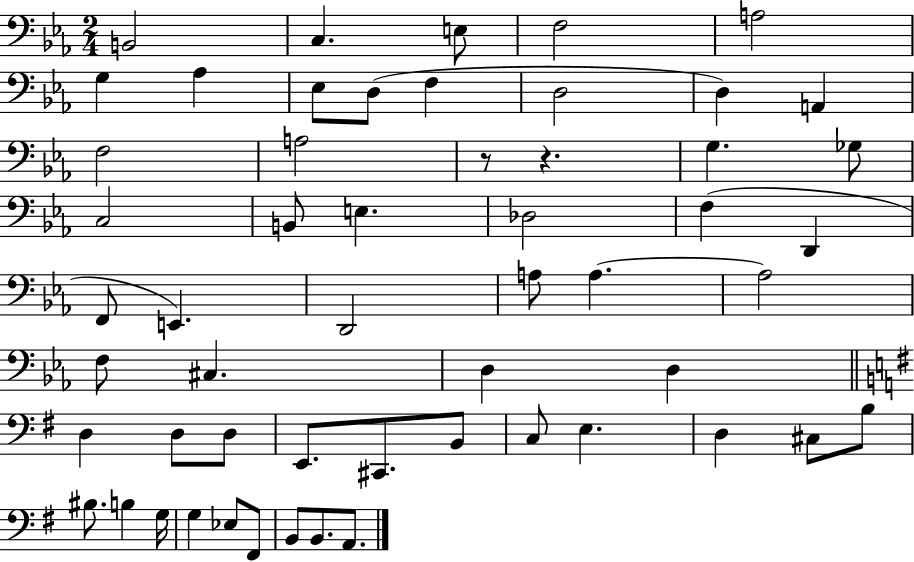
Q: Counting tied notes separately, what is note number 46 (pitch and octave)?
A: B3